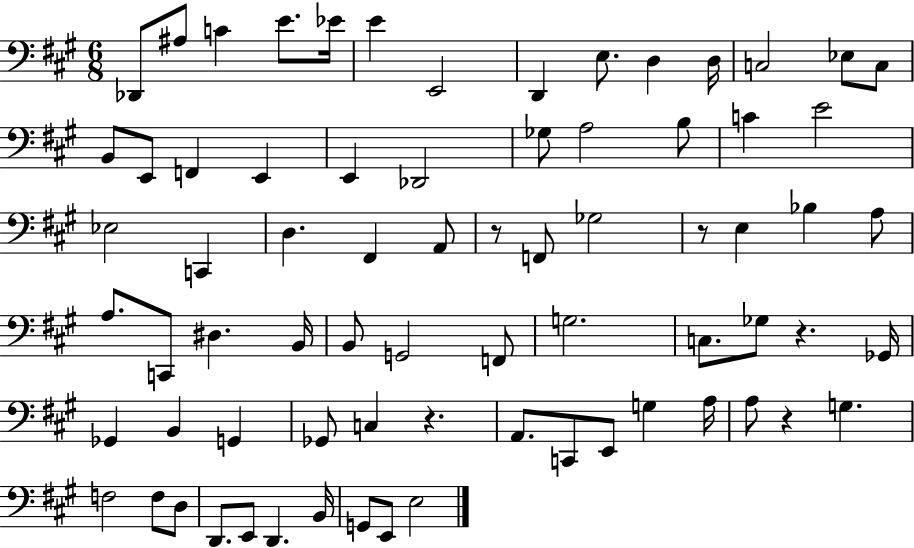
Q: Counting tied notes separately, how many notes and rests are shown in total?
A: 73